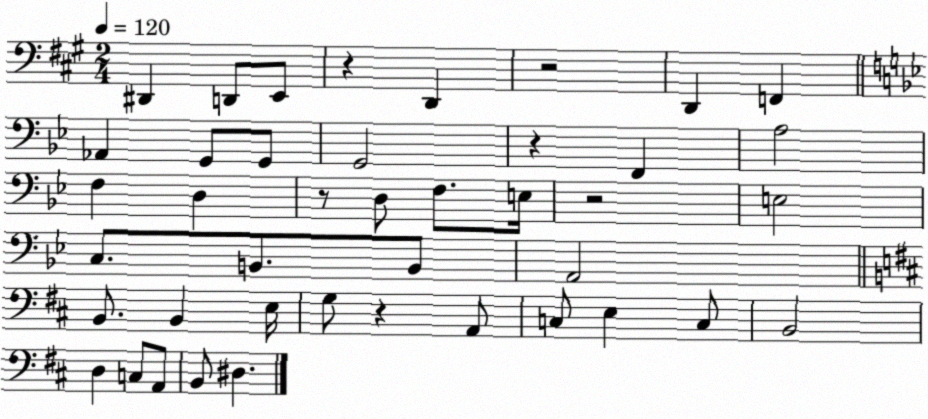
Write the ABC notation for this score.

X:1
T:
M:2/4
L:1/8
Q:1/4=120
K:A clef=bass
^D,,2 =D,, E,, | z2 D,,2 | z4 | D,,2 =F,,2 ||
K:Bb clef=bass
_A,,2 G,, G,, | G,,4 | z2 F,,2 | A,4 |
F,2 D,2 | z D, F,3/2 =E,/2 | z4 | =E,4 |
C,3/2 =B,,3/2 =B,, | A,,4 ||
K:D clef=bass
B,,3/2 B,,2 E,/2 | G, z2 A,, | =C, E,2 =C, | B,,4 |
D,2 =C, A,, | B,, ^D,3 |]